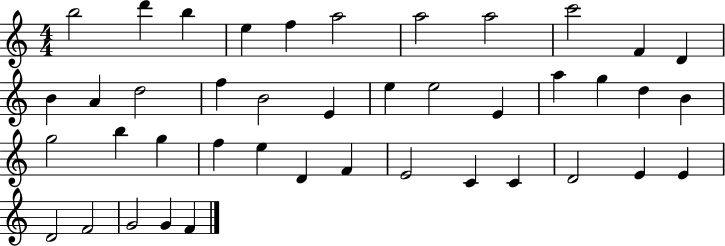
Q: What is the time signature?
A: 4/4